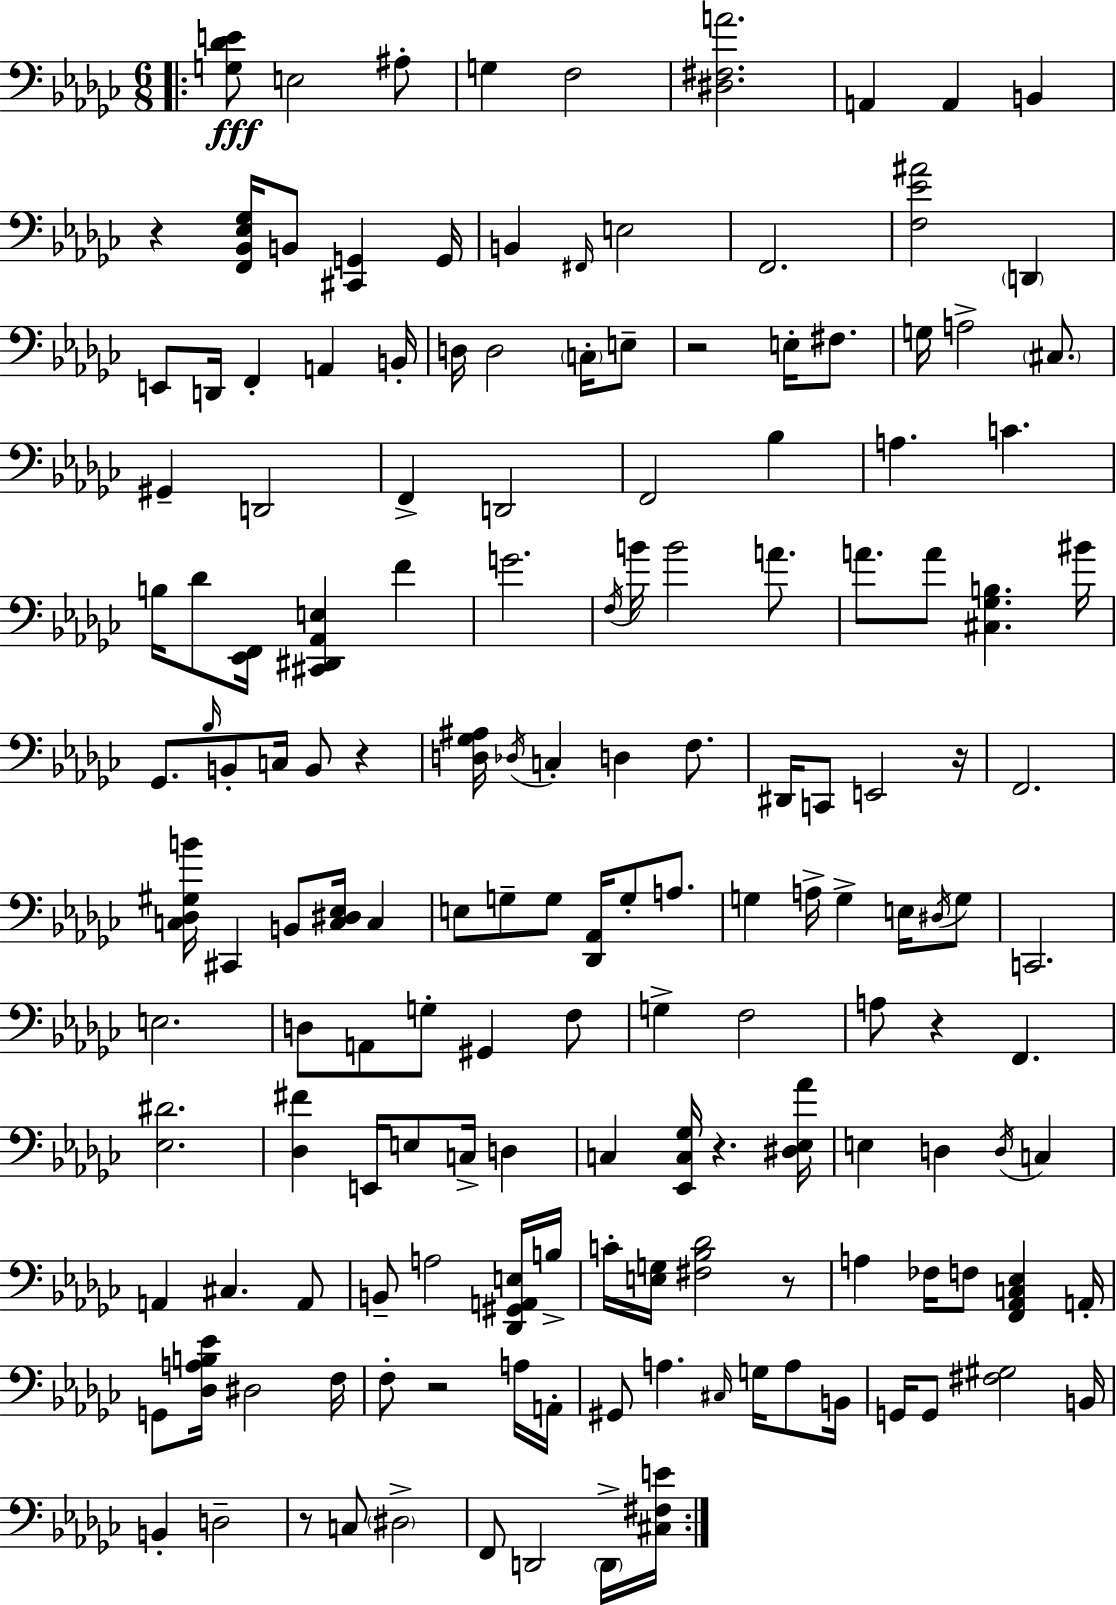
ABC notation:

X:1
T:
M:6/8
L:1/8
K:Ebm clef=bass
|: !fff![=G,D=E] =E,4 .^A, | =G,2 F,4 | [^D,^F,=A]6 | =A,,2 =A,,2 =B,,2 |
z2 [F,,B,,E,G,]/2 =B,, [^C,,=G,,]2 =G,,/2 | =B,,2 {^F,,/2} =E,4 | F,,6 | [F,E^A]4 =D,,2 |
=E,, =D,,/2 .F,,2 =A,,2 .=B,,/2 | =D,/2 =D,4 .=C,/2 !tenuto!=E, | z4 .=E,/2 ^F,3/2 | =G,/2 !accent!=A,4 ^C,3/2 |
!tenuto!^G,,2 =D,,4 | !accent!F,,2 =D,,4 | F,,4 B,2 | =A,3 =C3 |
=B,/2 D [E,,F,,]/2 [^C,,^D,,A,,=E,]2 F2 | =G6 | {/F,/2} =B/2 =B4 =A3/2 | =A3/2 =A [^C,G,=B,]3 ^B/2 |
G,,3/2 {B,/2} .=B,, =C,/2 =B,, z2 | [=D,G,^A,]/2 {/_D,/2} .=C,2 =D,2 F,3/2 | ^D,,/2 =C,, =E,,4 z/2 | F,,6 |
[=C,D,^G,=B]/2 ^C,,2 =B,, [=C,^D,E,]/2 =C,2 | =E, !tenuto!=G, =G, [D,,A,,]/2 .=G, =A,3/2 | =G,2 !accent!=A,/2 !accent!=G,2 =E,/2 {/^D,/2} =G, | =C,,6 |
=E,6 | =D, =A,, .=G, ^G,,2 F, | !accent!=G,2 F,4 | =A, z2 F,,3 |
[E,^D]6 | [D,^F]2 =E,,/2 =E, !accent!=C,/2 =D,2 | =C,2 [E,,=C,G,]/2 z3 [^D,E,A]/2 | =E,2 =D,2 {/=D,/2} =C,2 |
=A,,2 ^C,3 =A,, | !tenuto!=B,, =A,4 [D,,^G,,=A,,=E,]/2 !accent!=B,/2 | .=C/2 [=E,=G,]/2 [^F,B,D]4 z | =A,2 _F,/2 =F, [=F,,_A,,=C,E,]2 .=A,,/2 |
=G,, [D,=A,=B,E]/2 ^D,4 F,/2 | .F, z4 =A,/2 .=A,,/2 | ^G,, =A,3 {^C,/2} =G,/2 =A, =B,,/2 | =G,,/2 =G,, [^F,^G,]4 =B,,/2 |
.=B,,2 !tenuto!=D,4 | z =C, !accent!^D,4 | F,, =D,,4 !accent!=D,,/2 [^C,^F,=E]/2 :|